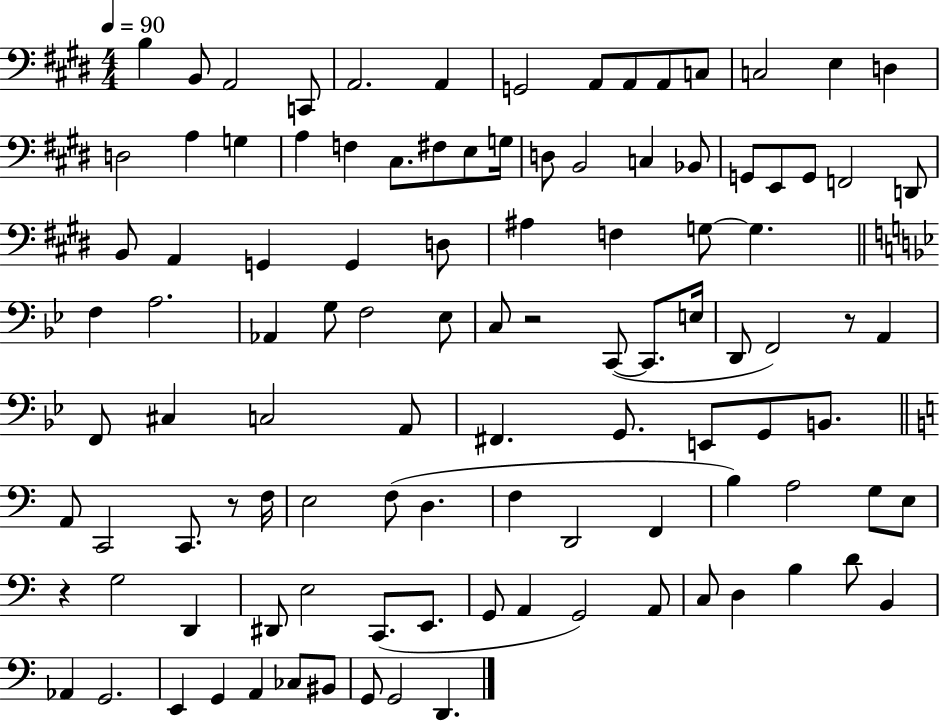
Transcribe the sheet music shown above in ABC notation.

X:1
T:
M:4/4
L:1/8
Q:1/4=90
K:E clef=bass
B,2 B,, A,,4 =C,, | A,,6 A,,2 | =G,,4 A,, A,, A,, =C, | =C,4 E,2 =D,2 |
=D,4 A,2 =G,2 | A,2 =F,2 C,3/2 ^F, E, =G,/2 | =D, B,,4 =C,2 _B,, | =G,, E,, =G,, =F,,4 =D,, |
B,, A,,2 =G,,2 =G,,2 =D, | ^A,2 =F,2 =G,- =G,3 ||
K:Bb clef=bass
F,2 A,6 | _A,,2 G, F,4 E, | C, z4 (C,,- C,,3/2 =E,/2 | D,, F,,4) z A,,2 |
F,, ^C,2 =C,4 A,, | ^F,,3 G,,3/2 =E,, G,, =B,,3/2 ||
K:C clef=bass
A,, C,,4 C,,3/2 z F,/2 | E,4 (F, D,3 | F,2 D,,4 F,,2 | B,2) A,4 G, E, |
z2 G,4 D,,2 | ^D,, E,4 (C,,3/2 E,,3/2 | G,, A,,2 G,,4) A,, | C, D,2 B,2 D B,,2 |
_A,,2 G,,6 | E,,2 G,,2 A,,2 _C, ^B,, | G,, G,,4 D,,3 |]